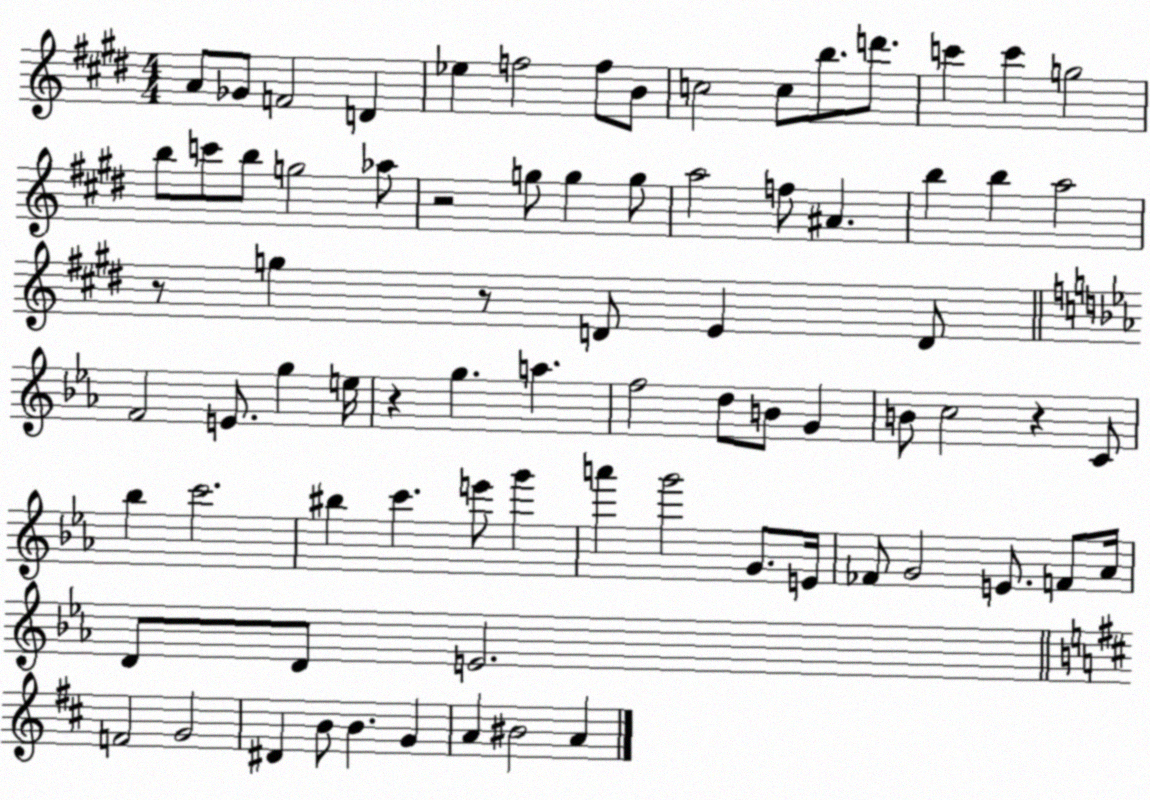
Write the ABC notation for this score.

X:1
T:
M:4/4
L:1/8
K:E
A _G =F4 =D2 | _e2 =f4 =f B | =c4 =c b3/2 =d'3/2 | =c'2 =c'2 =g4 |
b =c' b =g4 _a | z4 =g =g2 =g | a4 =f ^A3 | b2 b2 a4 |
z =g2 z =D E2 =D ||
K:Cm
F4 =E3/2 g2 =e/2 | z2 g3 =a3 | f4 d =B G2 | =B c4 z2 C |
b2 c'6 | ^b2 c'3 =e' g'2 | =a'2 g'4 G3/2 =E/2 | _F G4 =E3/2 =F A/2 |
D D =E6 ||
K:Bm
=F4 G4 | ^D2 B B3 G2 | A2 ^B4 A2 |]